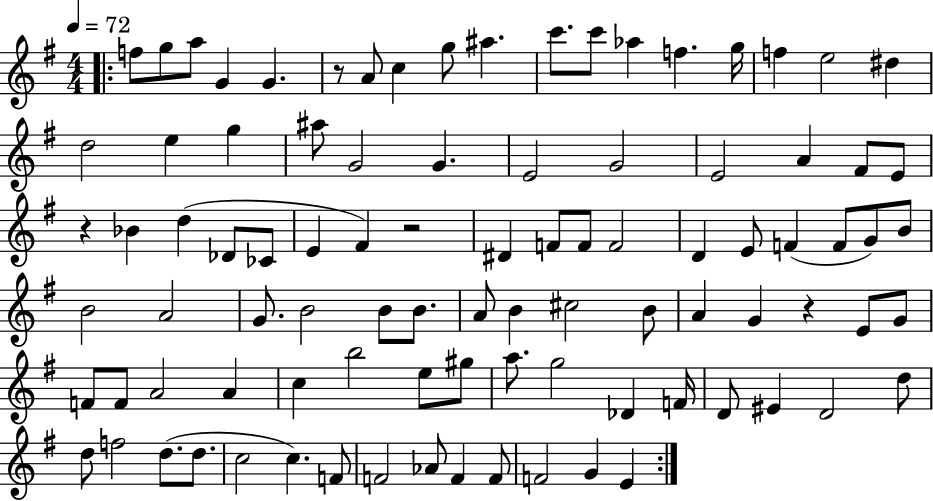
X:1
T:
M:4/4
L:1/8
Q:1/4=72
K:G
|: =f g a G2 G3 | z A c2 g ^a3 | c'3/2 c' _a2 =f3 g/2 | =f2 e4 ^d2 |
d4 e2 g2 | ^a G4 G3 | E4 G4 | E4 A2 F E |
z2 _B2 (d2 _D _C | E2 F2) z4 | ^D2 =F =F =F4 | D2 E (=F2 =F G) B |
B4 A4 | G3/2 B4 B B3/2 | A B2 ^c4 B | A2 G2 z2 E G |
=F =F A4 A2 | c2 b4 e ^g | a3/2 g4 _D2 =F/2 | D ^E2 D4 d |
d =f4 (d3/2 d3/2 | c4 c3) =F | =F4 _A =F2 =F | =F4 G2 E2 :|